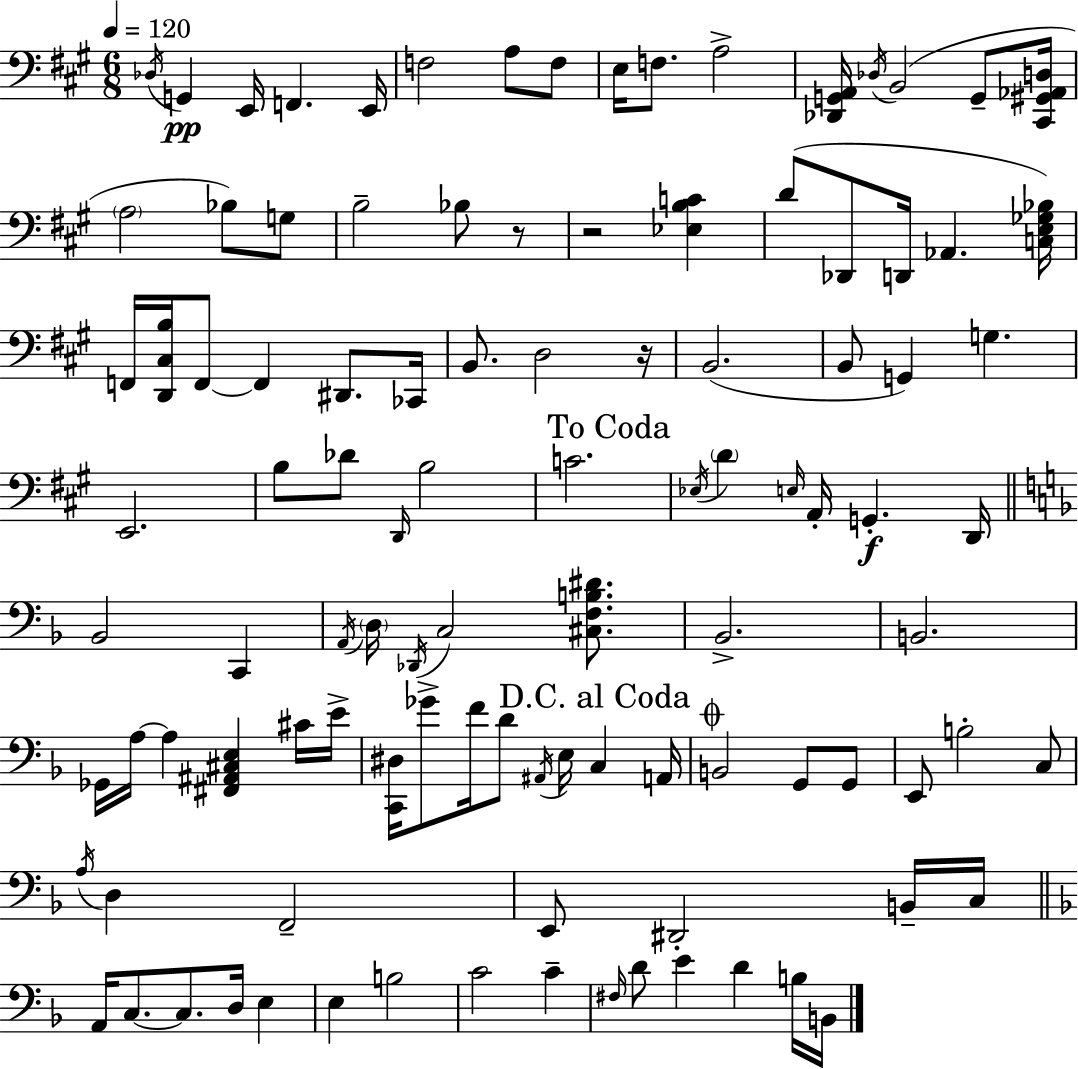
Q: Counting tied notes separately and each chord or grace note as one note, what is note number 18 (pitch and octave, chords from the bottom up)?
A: Bb3